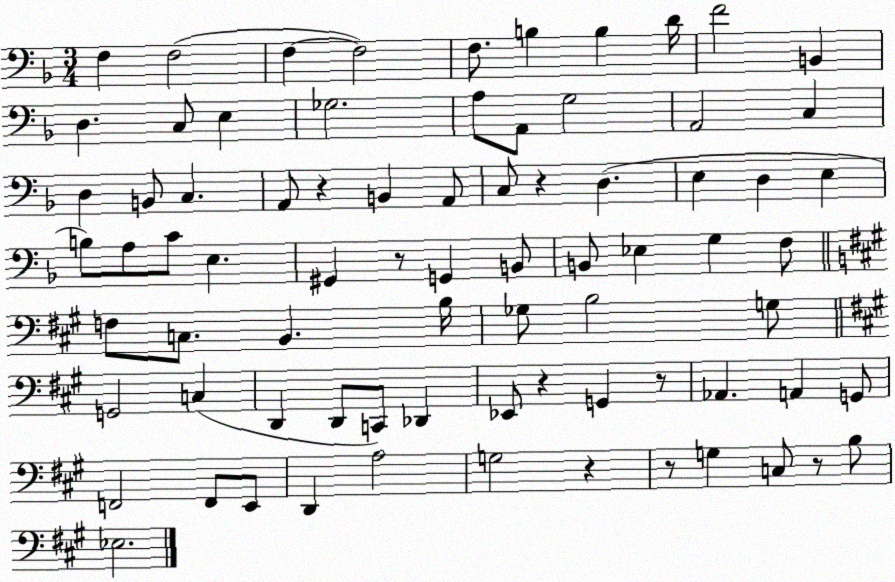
X:1
T:
M:3/4
L:1/8
K:F clef=bass
F,2 (F,4 | F,2- F,4) | F,3/2 =B,2 =B,2 D/2 | F4 =B,,2 |
D,3 C, E,2 | _G,6 | A, A,, G,4 | A,,4 C,2 |
D,2 =B,, C,3 | A,, z2 =B,,2 A,, | C, z2 (D,3 | E,2 D,2 E,2 |
=B,) A, C E,3 | ^G,,2 z =G,,2 =B,, | =B,, _E,2 G,2 F, ||
K:A clef=bass
=F, =C,3/2 B,,3 B,/2 | _G, B,4 =G, ||
K:A clef=bass
=G,,4 (=C,2 | D,,2 D,, =C,,) _D,,2 | _E,, z2 =G,,2 z | _A,,3 =A,,2 =G,, |
=F,,4 =F,, E,, | D,,2 A,4 | =G,4 z2 | z =G,2 =C, z B, |
_E,6 |]